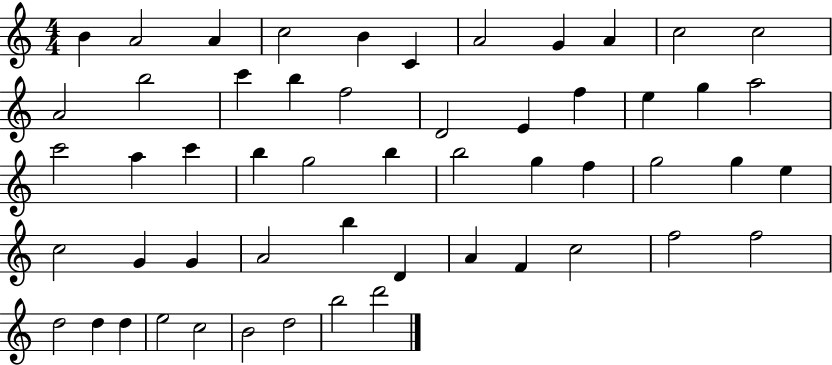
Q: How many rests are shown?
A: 0